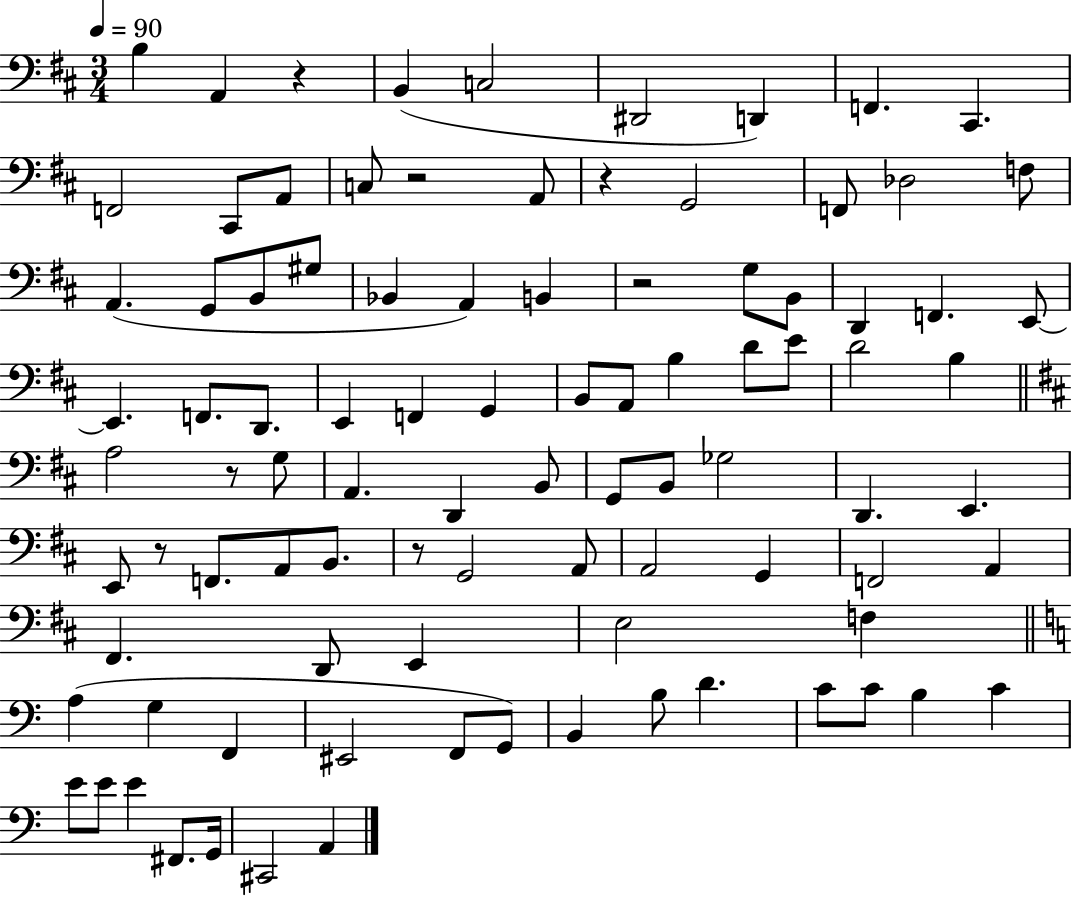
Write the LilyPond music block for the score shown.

{
  \clef bass
  \numericTimeSignature
  \time 3/4
  \key d \major
  \tempo 4 = 90
  b4 a,4 r4 | b,4( c2 | dis,2 d,4) | f,4. cis,4. | \break f,2 cis,8 a,8 | c8 r2 a,8 | r4 g,2 | f,8 des2 f8 | \break a,4.( g,8 b,8 gis8 | bes,4 a,4) b,4 | r2 g8 b,8 | d,4 f,4. e,8~ | \break e,4. f,8. d,8. | e,4 f,4 g,4 | b,8 a,8 b4 d'8 e'8 | d'2 b4 | \break \bar "||" \break \key d \major a2 r8 g8 | a,4. d,4 b,8 | g,8 b,8 ges2 | d,4. e,4. | \break e,8 r8 f,8. a,8 b,8. | r8 g,2 a,8 | a,2 g,4 | f,2 a,4 | \break fis,4. d,8 e,4 | e2 f4 | \bar "||" \break \key c \major a4( g4 f,4 | eis,2 f,8 g,8) | b,4 b8 d'4. | c'8 c'8 b4 c'4 | \break e'8 e'8 e'4 fis,8. g,16 | cis,2 a,4 | \bar "|."
}